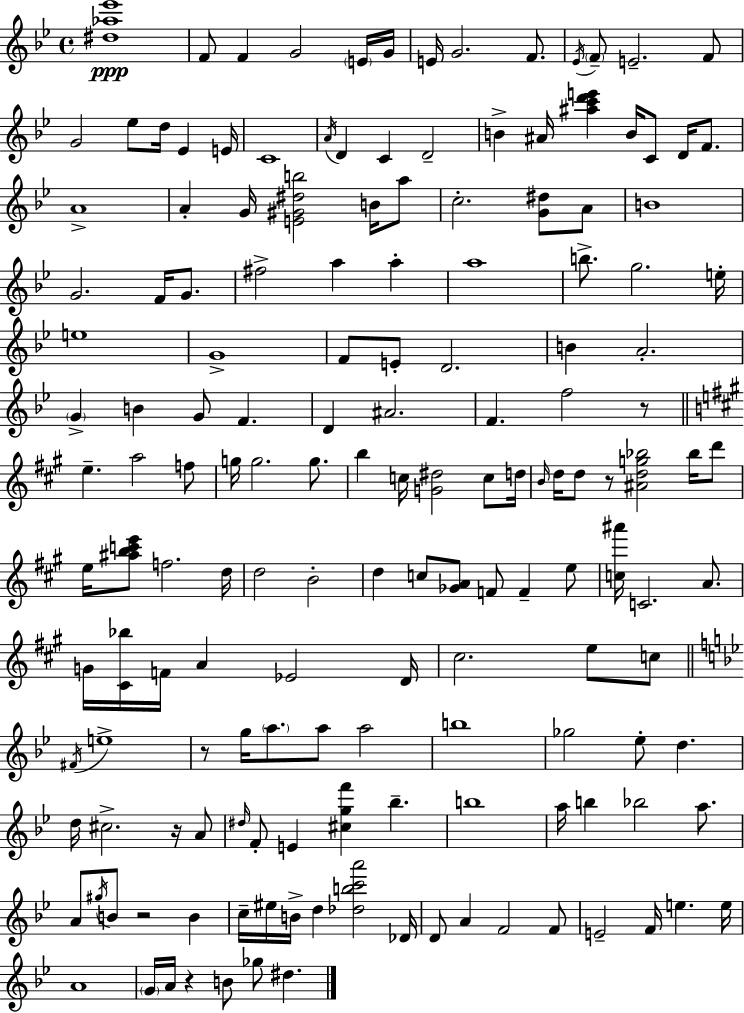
X:1
T:
M:C
L:1/8
K:Gm
!ppp![^d_ae']8 | F F2 G4 =E/2 G/2 | =E/2 G6 F3/2 | {/E/2} !tenuto!F !tenuto!=E6 F |
G4 e d/2 E2 =E/2 | C8 | {/A/2} D2 C2 !tenuto!D4 | !accent!=B2 ^A/2 [^ac'd'=e']2 =B/2 C D/2 F3/2 |
!accent!A8 | .A2 G/2 [=E^G^d=b]4 =B/2 a | .c6 [G^d] A | =B8 |
G6 F/2 G3/2 | !accent!^f4 a2 .a2 | a8 | !accent!=b3/2 g6 .=e/2 |
=e8 | !accent!G8 | F .=E D6 | =B2 .A6 |
!accent!G2 =B2 G F3 | D2 ^A6 | F3 f4 z ||
K:A
!tenuto!e3 a4 =f | =g/2 =g6 =g3/2 | b2 =c/2 [=G^d]4 =c =d/2 | {B/2} d/2 d z [^Ad=g_b]4 _b/2 d' |
e/2 [^ab=c'e'] =f6 d/2 | d4 .B4 | d2 =c [_GA] =F !tenuto!=F2 e | [=c^a']/2 =C6 =A3/2 |
=G/2 [C_b]/2 =F/2 A2 _E4 D/2 | c6 e =c ||
K:Bb
{/^F/2} !accent!=e8 | z g/2 a3/2 a a4 | =b8 | _g4 .e d3 |
d/2 !accent!^c6 z/2 A | {^d/2} .F =E2 [^cgf']2 !tenuto!b3 | =b8 | a/2 =b2 _b4 a3/2 |
A {/^g/2} =B z4 =B2 | !tenuto!c/2 ^e/2 !accent!=B/2 d2 [_d=bc'a']4 _D/2 | D A2 F4 F | !tenuto!=E4 F/2 =e3 =e/2 |
A8 | G/2 A/2 z2 =B _g ^d3 |]